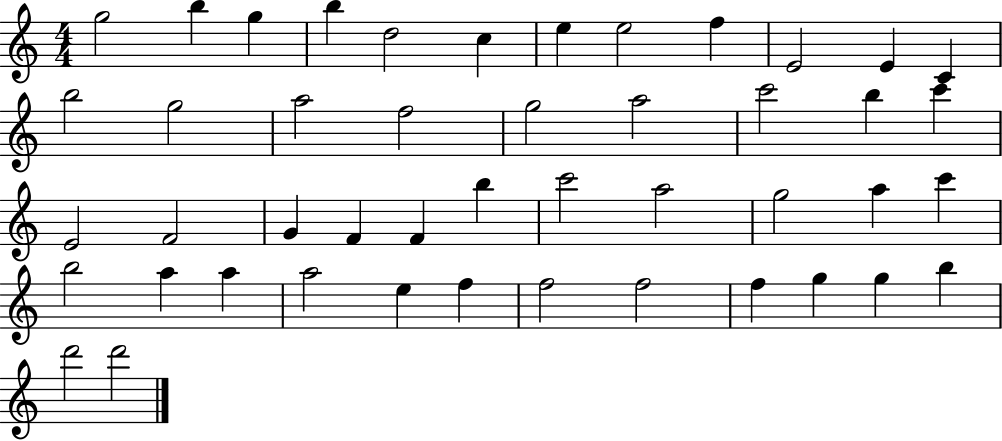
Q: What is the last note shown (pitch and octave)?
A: D6